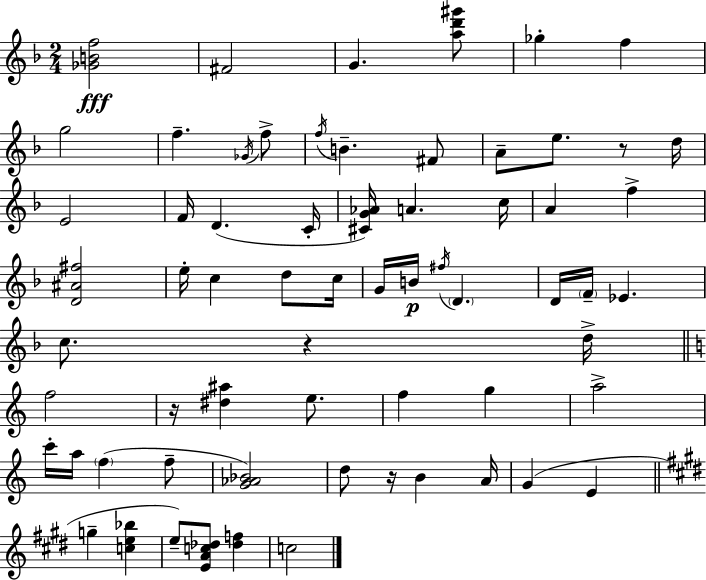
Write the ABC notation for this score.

X:1
T:
M:2/4
L:1/8
K:Dm
!fff![_G=Bf]4 | ^F4 | G3 [ad'^g'] | ._g2 f2 |
g4 | !tenuto!f3 {/_G/2} !accent!f | {/f/2} !tenuto!=B3 ^F | !tenuto!A e3/2 z d/2 |
E4 | F/2 (D3 .C/2 | [^CG_A]/2) =A3 =c/2 | A2 !accent!f2 |
[D^A^f]4 | .e/2 c2 d c/2 | G/2 !p!=B/2 {/^f/2} D3 | D/2 !tenuto!F/2 _E3 |
c3/2 z2 !accent!d/2 ||
K:C
f4 | z/2 [^d^a]2 e3/2 | f2 g2 | !accent!a4 |
.c'/2 a/2 (f2 !tenuto!f | [G_A_B]4) | d z/2 B2 A/2 | (G2 E2 ||
K:E
!tenuto!=g2 [=ce_b]2 | !tenuto!e) [EA=c_d] [_d=f]2 | =c4 |]